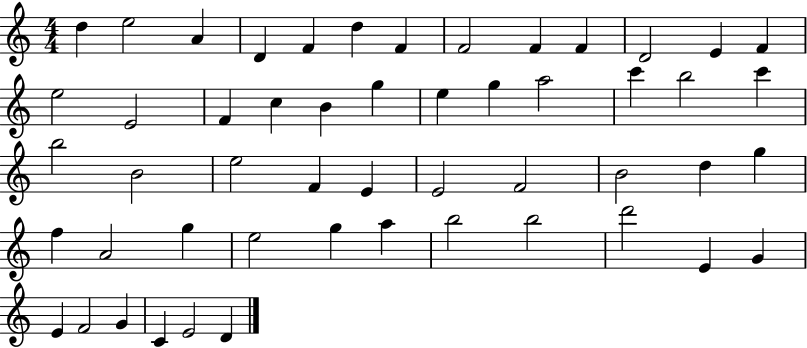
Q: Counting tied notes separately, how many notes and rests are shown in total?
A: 52